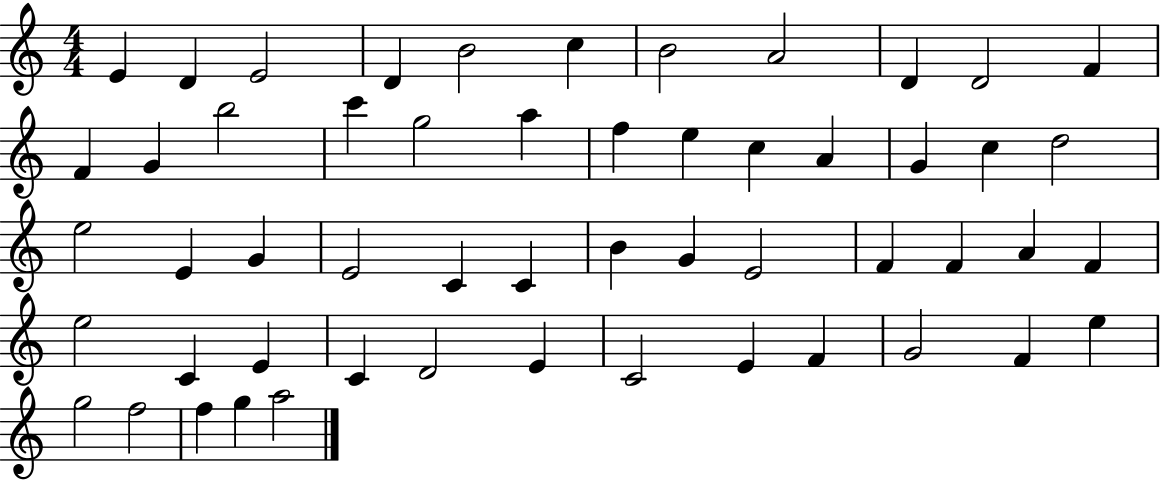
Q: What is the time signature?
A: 4/4